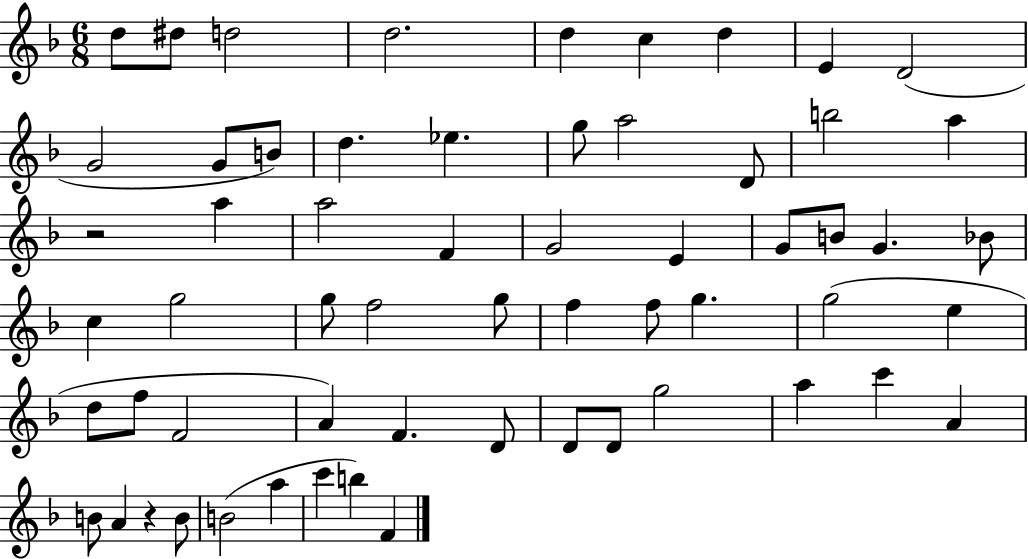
{
  \clef treble
  \numericTimeSignature
  \time 6/8
  \key f \major
  d''8 dis''8 d''2 | d''2. | d''4 c''4 d''4 | e'4 d'2( | \break g'2 g'8 b'8) | d''4. ees''4. | g''8 a''2 d'8 | b''2 a''4 | \break r2 a''4 | a''2 f'4 | g'2 e'4 | g'8 b'8 g'4. bes'8 | \break c''4 g''2 | g''8 f''2 g''8 | f''4 f''8 g''4. | g''2( e''4 | \break d''8 f''8 f'2 | a'4) f'4. d'8 | d'8 d'8 g''2 | a''4 c'''4 a'4 | \break b'8 a'4 r4 b'8 | b'2( a''4 | c'''4 b''4) f'4 | \bar "|."
}